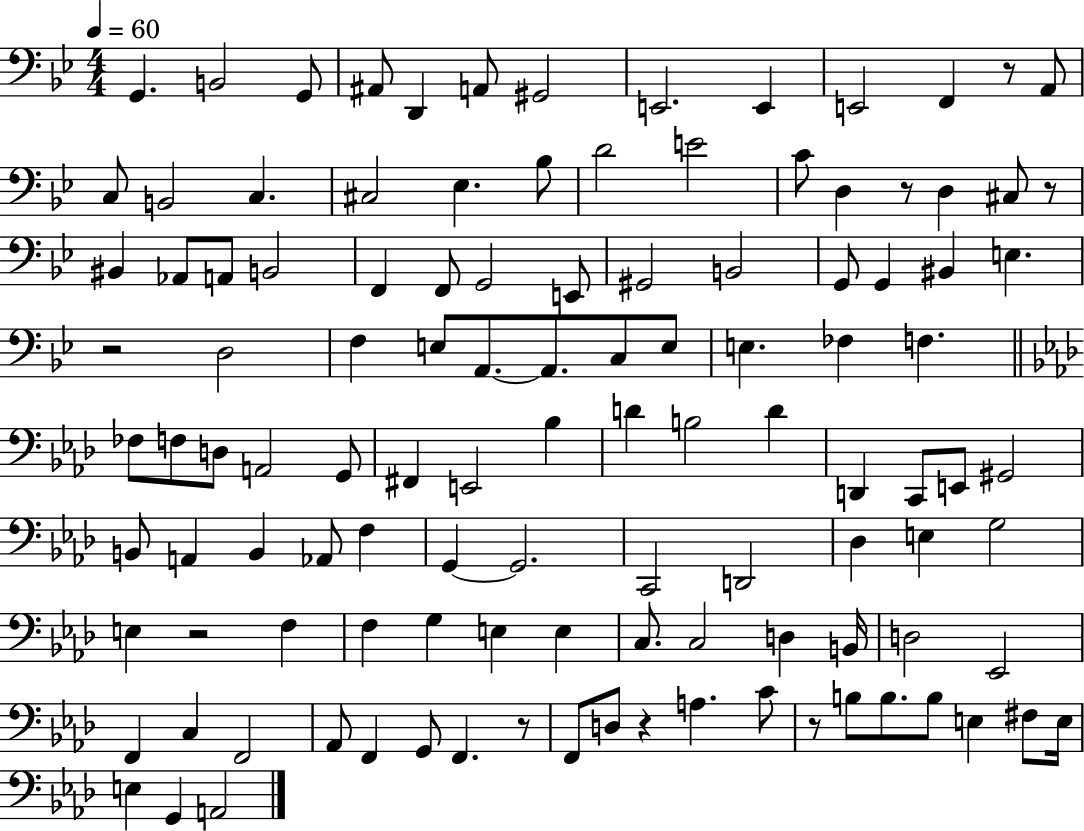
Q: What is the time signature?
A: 4/4